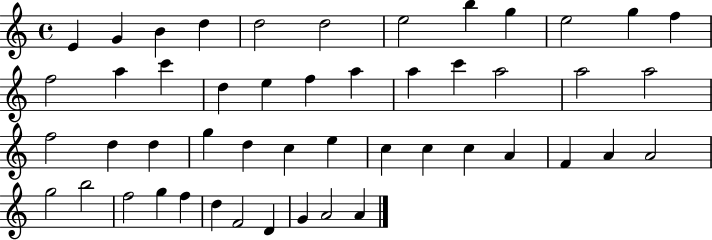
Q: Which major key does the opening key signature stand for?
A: C major